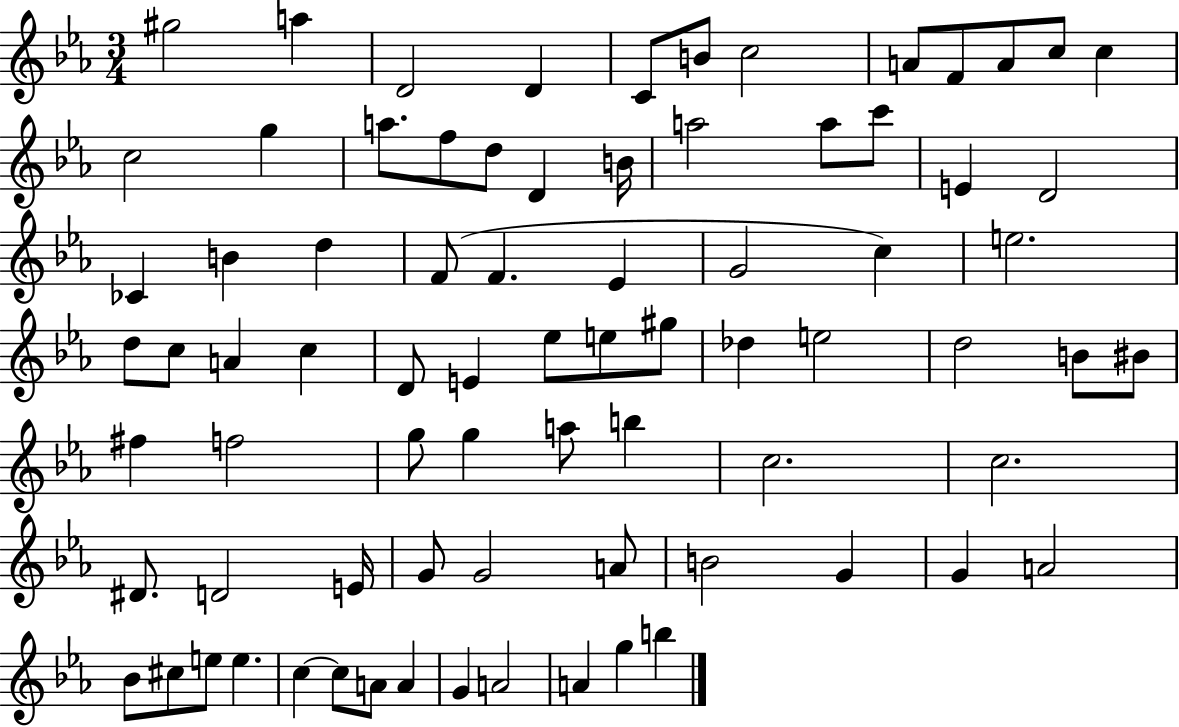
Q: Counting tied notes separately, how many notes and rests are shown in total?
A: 78